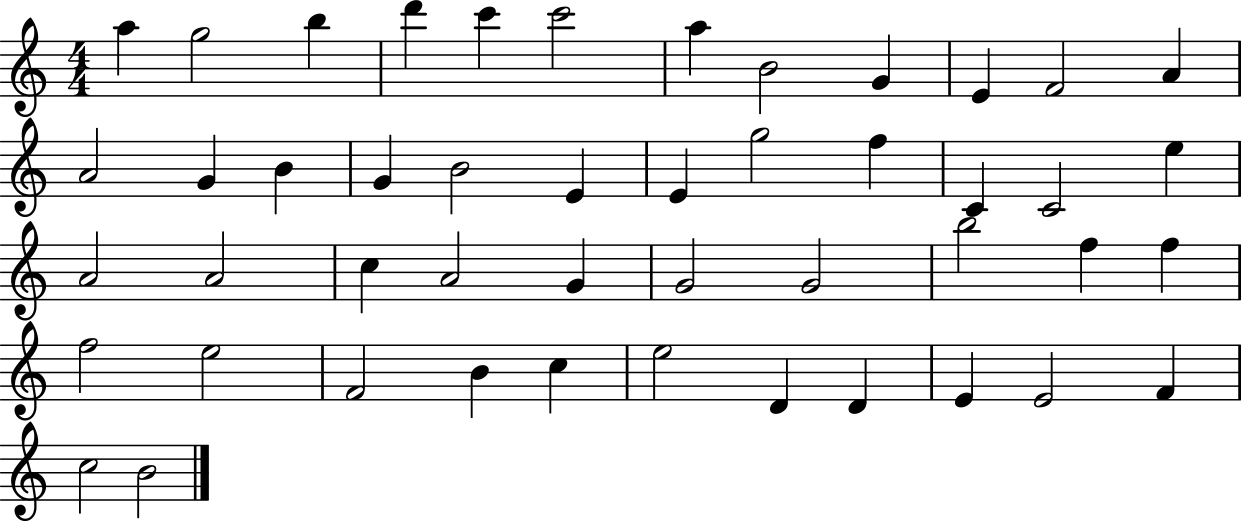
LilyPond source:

{
  \clef treble
  \numericTimeSignature
  \time 4/4
  \key c \major
  a''4 g''2 b''4 | d'''4 c'''4 c'''2 | a''4 b'2 g'4 | e'4 f'2 a'4 | \break a'2 g'4 b'4 | g'4 b'2 e'4 | e'4 g''2 f''4 | c'4 c'2 e''4 | \break a'2 a'2 | c''4 a'2 g'4 | g'2 g'2 | b''2 f''4 f''4 | \break f''2 e''2 | f'2 b'4 c''4 | e''2 d'4 d'4 | e'4 e'2 f'4 | \break c''2 b'2 | \bar "|."
}